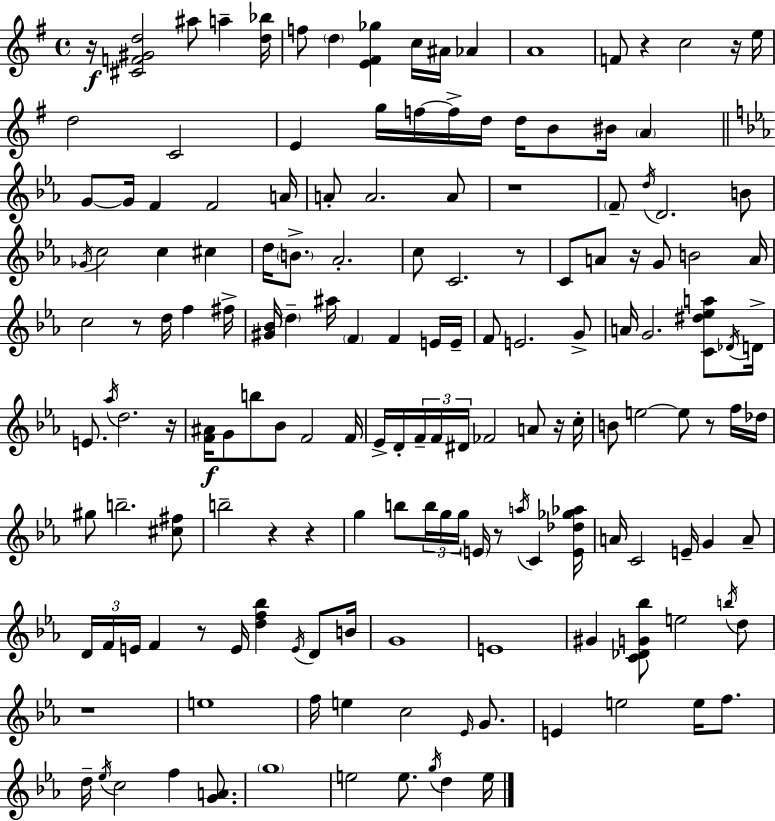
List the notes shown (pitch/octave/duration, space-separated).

R/s [C#4,F4,G#4,D5]/h A#5/e A5/q [D5,Bb5]/s F5/e D5/q [E4,F#4,Gb5]/q C5/s A#4/s Ab4/q A4/w F4/e R/q C5/h R/s E5/s D5/h C4/h E4/q G5/s F5/s F5/s D5/s D5/s B4/e B#4/s A4/q G4/e G4/s F4/q F4/h A4/s A4/e A4/h. A4/e R/w F4/e {D5/s} D4/h. B4/e {Gb4/s} C5/h C5/q C#5/q D5/s B4/e. Ab4/h. C5/e C4/h. R/e C4/e A4/e R/s G4/e B4/h A4/s C5/h R/e D5/s F5/q F#5/s [G#4,Bb4]/s D5/q A#5/s F4/q F4/q E4/s E4/s F4/e E4/h. G4/e A4/s G4/h. [C4,D#5,Eb5,A5]/e {Db4/s} D4/s E4/e. {Ab5/s} D5/h. R/s [F4,A#4]/s G4/e B5/e Bb4/e F4/h F4/s Eb4/s D4/s 3(F4/s F4/s D#4/s) Fb4/h A4/e R/s C5/s B4/e E5/h E5/e R/e F5/s Db5/s G#5/e B5/h. [C#5,F#5]/e B5/h R/q R/q G5/q B5/e 3(B5/s G5/s G5/s) E4/s R/e {A5/s} C4/q [E4,Db5,Gb5,Ab5]/s A4/s C4/h E4/s G4/q A4/e 3(D4/s F4/s E4/s) F4/q R/e E4/s [D5,F5,Bb5]/q {E4/s} D4/e B4/s G4/w E4/w G#4/q [C4,Db4,G4,Bb5]/e E5/h {B5/s} D5/e R/w E5/w F5/s E5/q C5/h {Eb4/s} G4/e. E4/q E5/h E5/s F5/e. D5/s {Eb5/s} C5/h F5/q [G4,A4]/e. G5/w E5/h E5/e. {G5/s} D5/q E5/s